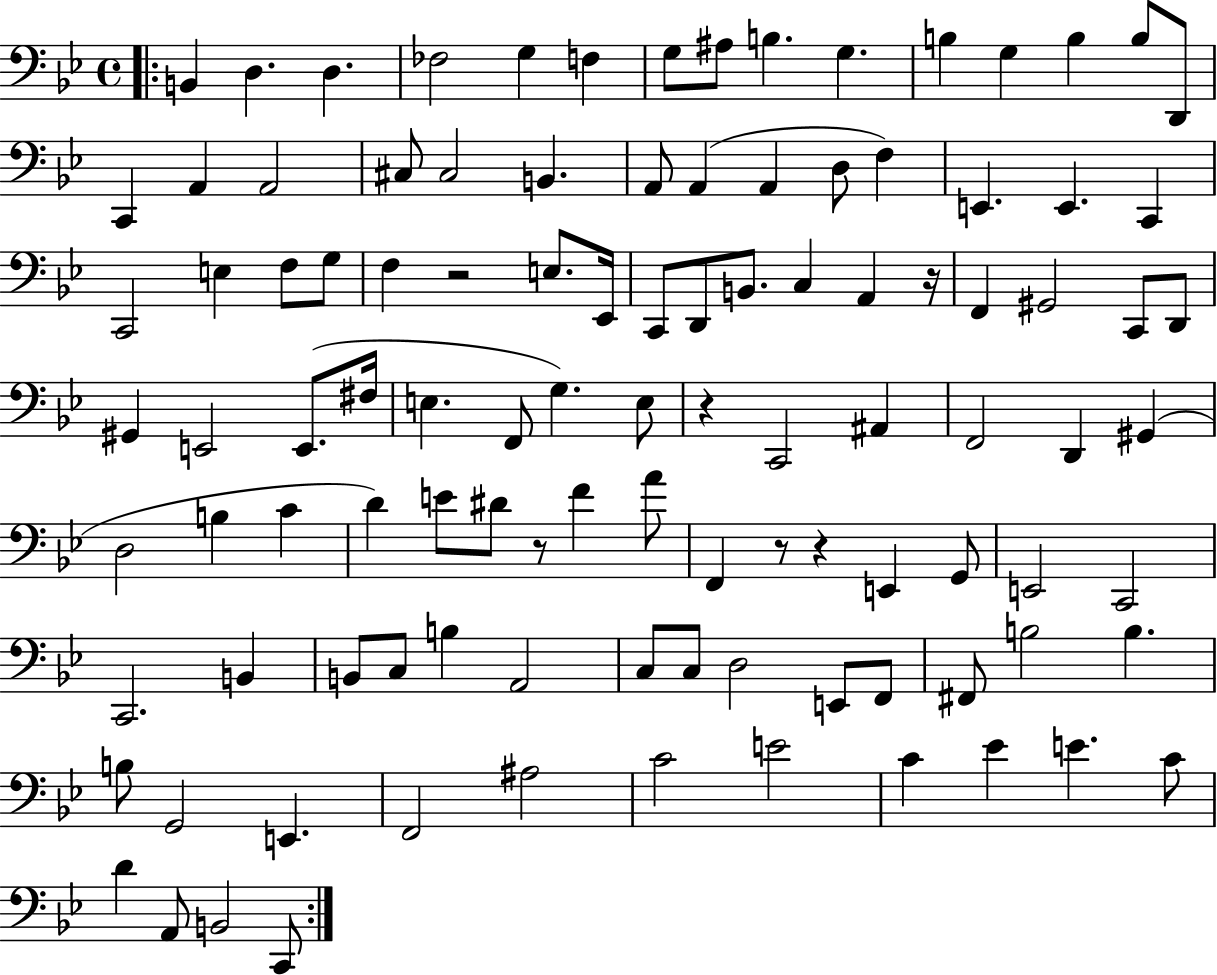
{
  \clef bass
  \time 4/4
  \defaultTimeSignature
  \key bes \major
  \repeat volta 2 { \bar ".|:" b,4 d4. d4. | fes2 g4 f4 | g8 ais8 b4. g4. | b4 g4 b4 b8 d,8 | \break c,4 a,4 a,2 | cis8 cis2 b,4. | a,8 a,4( a,4 d8 f4) | e,4. e,4. c,4 | \break c,2 e4 f8 g8 | f4 r2 e8. ees,16 | c,8 d,8 b,8. c4 a,4 r16 | f,4 gis,2 c,8 d,8 | \break gis,4 e,2 e,8.( fis16 | e4. f,8 g4.) e8 | r4 c,2 ais,4 | f,2 d,4 gis,4( | \break d2 b4 c'4 | d'4) e'8 dis'8 r8 f'4 a'8 | f,4 r8 r4 e,4 g,8 | e,2 c,2 | \break c,2. b,4 | b,8 c8 b4 a,2 | c8 c8 d2 e,8 f,8 | fis,8 b2 b4. | \break b8 g,2 e,4. | f,2 ais2 | c'2 e'2 | c'4 ees'4 e'4. c'8 | \break d'4 a,8 b,2 c,8 | }
}